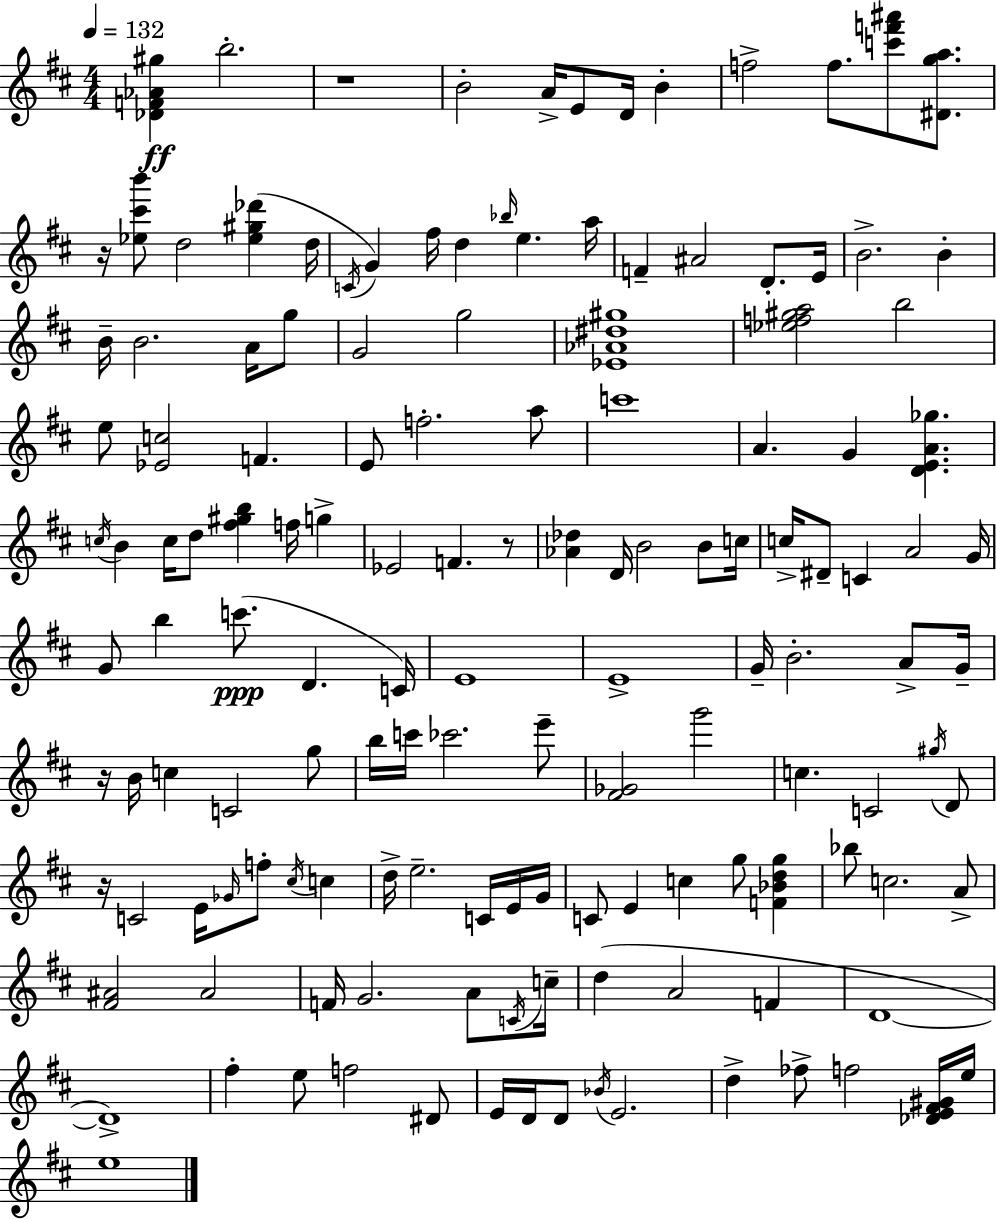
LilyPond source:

{
  \clef treble
  \numericTimeSignature
  \time 4/4
  \key d \major
  \tempo 4 = 132
  <des' f' aes' gis''>4\ff b''2.-. | r1 | b'2-. a'16-> e'8 d'16 b'4-. | f''2-> f''8. <c''' f''' ais'''>8 <dis' g'' a''>8. | \break r16 <ees'' cis''' b'''>8 d''2 <ees'' gis'' des'''>4( d''16 | \acciaccatura { c'16 } g'4) fis''16 d''4 \grace { bes''16 } e''4. a''16 | f'4-- ais'2 d'8.-. e'16 | b'2.-> b'4-. | \break b'16-- b'2. a'16 g''8 | g'2 g''2 | <ees' aes' dis'' gis''>1 | <ees'' f'' gis'' a''>2 b''2 | \break e''8 <ees' c''>2 f'4. | e'8 f''2.-. a''8 | c'''1 | a'4. g'4 <d' e' a' ges''>4. | \break \acciaccatura { c''16 } b'4 c''16 d''8 <fis'' gis'' b''>4 f''16 g''4-> | ees'2 f'4. r8 | <aes' des''>4 d'16 b'2 b'8 c''16 | c''16-> dis'8-- c'4 a'2 g'16 | \break g'8 b''4 c'''8.(\ppp d'4. c'16) | e'1 | e'1-> | g'16-- b'2.-. a'8-> g'16-- | \break r16 b'16 c''4 c'2 g''8 | b''16 c'''16 ces'''2. e'''8-- | <fis' ges'>2 g'''2 | c''4. c'2 \acciaccatura { gis''16 } d'8 | \break r16 c'2 e'16 \grace { ges'16 } f''8-. \acciaccatura { cis''16 } c''4 | d''16-> e''2.-- c'16 e'16 g'16 | c'8 e'4 c''4 g''8 <f' bes' d'' g''>4 | bes''8 c''2. a'8-> | \break <fis' ais'>2 ais'2 | f'16 g'2. a'8 \acciaccatura { c'16 } c''16-- | d''4( a'2 f'4 | d'1~ | \break d'1->) | fis''4-. e''8 f''2 dis'8 | e'16 d'16 d'8 \acciaccatura { bes'16 } e'2. | d''4-> fes''8-> f''2 <des' e' fis' gis'>16 e''16 | \break e''1 | \bar "|."
}